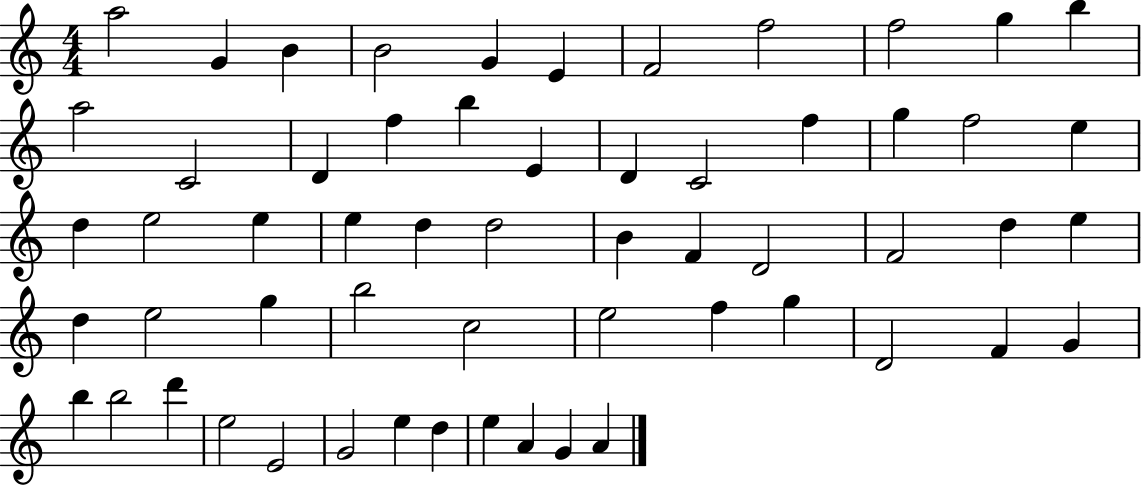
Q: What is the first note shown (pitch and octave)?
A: A5